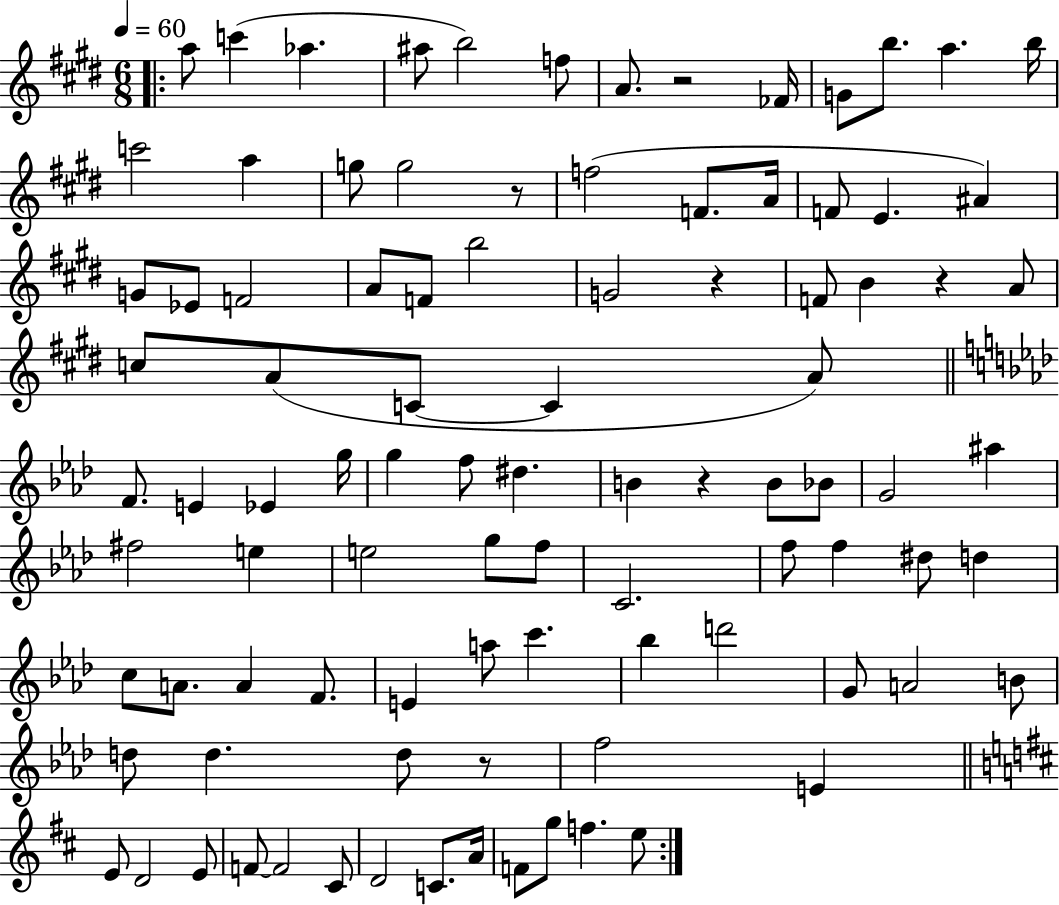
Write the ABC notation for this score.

X:1
T:
M:6/8
L:1/8
Q:1/4=60
K:E
|: a (=c'2 _a3 | ^a b4) =f | A3/2 z4 _F/2 | =G b3/2 a3 b/2 |
=c'4 a2 | =g =g4 z | (=f4 =F3/2 A/2 | =F E3 ^A2) |
=G _E =F4 | A =F b4 | =G4 z2 | =F B2 z2 A |
=c (A =C- =C2 A) ||
K:Fm
F3/2 =E2 _E2 g/2 | g2 f ^d3 | =B2 z2 =B _B | G4 ^a2 |
^f4 =e2 | =e4 g f | C6 | f f2 ^d =d2 |
c =A3/2 =A2 F3/2 | =E2 =a c'3 | b2 =d'4 | G =A4 =B |
=d =d3 =d z | f4 =E2 ||
K:D
E D4 E | =F- =F4 C | D4 =C3/2 A/2 | =F g =f3 e :|